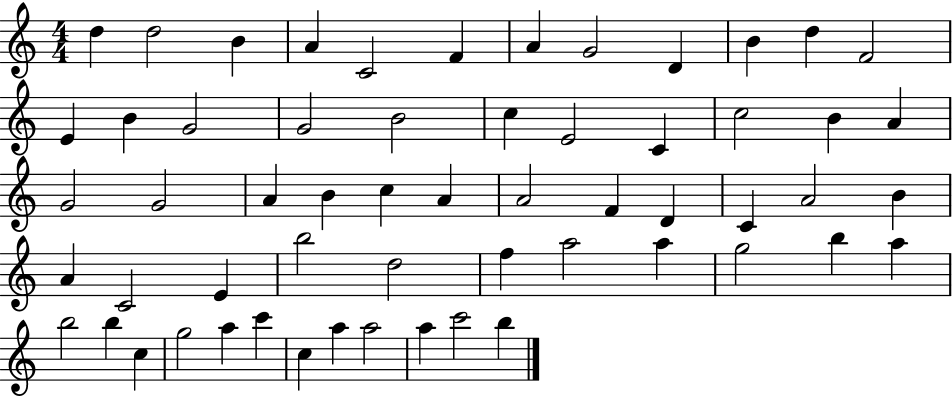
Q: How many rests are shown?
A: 0